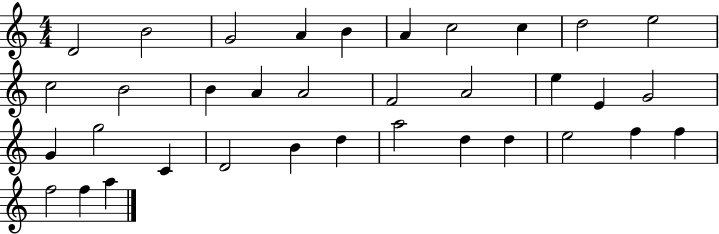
D4/h B4/h G4/h A4/q B4/q A4/q C5/h C5/q D5/h E5/h C5/h B4/h B4/q A4/q A4/h F4/h A4/h E5/q E4/q G4/h G4/q G5/h C4/q D4/h B4/q D5/q A5/h D5/q D5/q E5/h F5/q F5/q F5/h F5/q A5/q